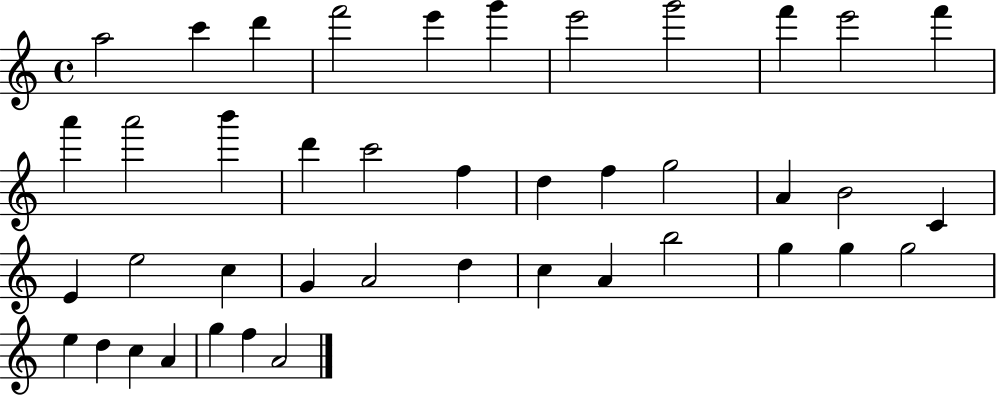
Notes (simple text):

A5/h C6/q D6/q F6/h E6/q G6/q E6/h G6/h F6/q E6/h F6/q A6/q A6/h B6/q D6/q C6/h F5/q D5/q F5/q G5/h A4/q B4/h C4/q E4/q E5/h C5/q G4/q A4/h D5/q C5/q A4/q B5/h G5/q G5/q G5/h E5/q D5/q C5/q A4/q G5/q F5/q A4/h